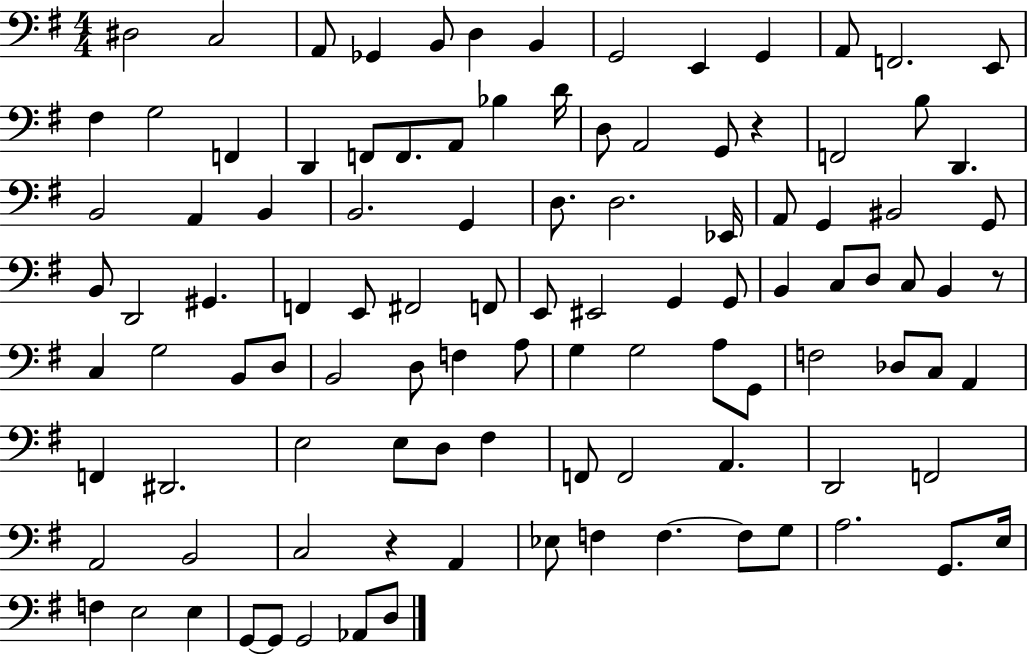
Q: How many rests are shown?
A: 3